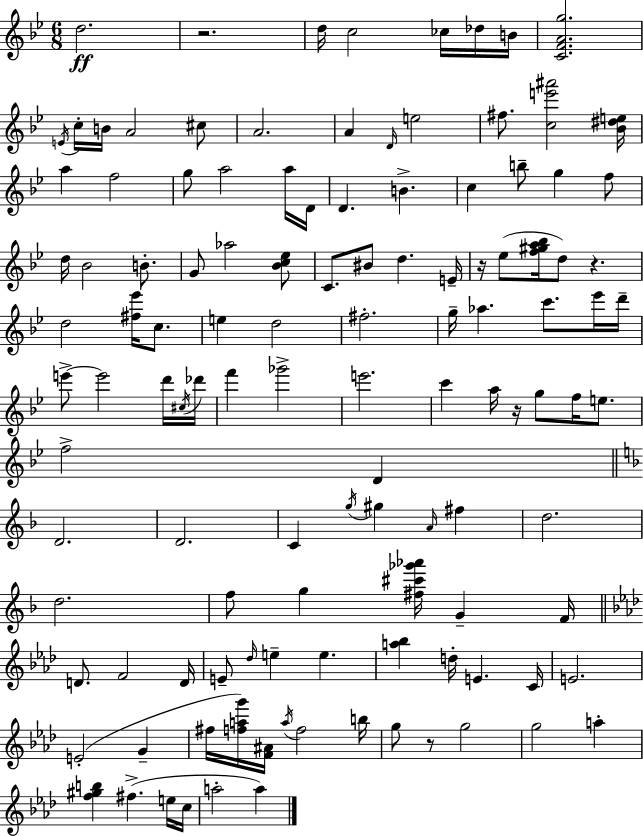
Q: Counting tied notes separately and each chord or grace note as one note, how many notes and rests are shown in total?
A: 119